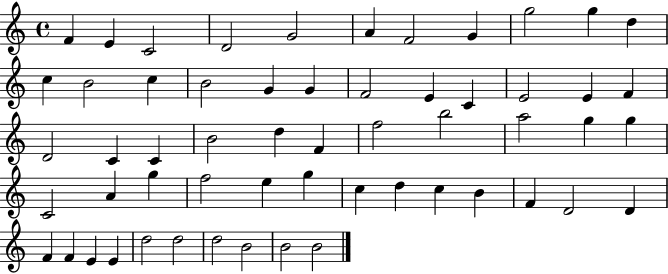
X:1
T:
M:C
L:1/8
K:C
F2 E2 C4 | D4 G4 | A2 F4 G2 | g4 g2 d2 |
c2 B4 c2 | B4 G2 G2 | F4 E2 C2 | E4 E2 F2 |
D4 C2 C2 | B4 d2 F2 | f4 b4 | a4 g2 g2 |
C4 A2 g2 | f4 e2 g2 | c2 d2 c2 B2 | F2 D4 D2 |
F2 F2 E2 E2 | d4 d4 | d4 B4 | B4 B4 |]